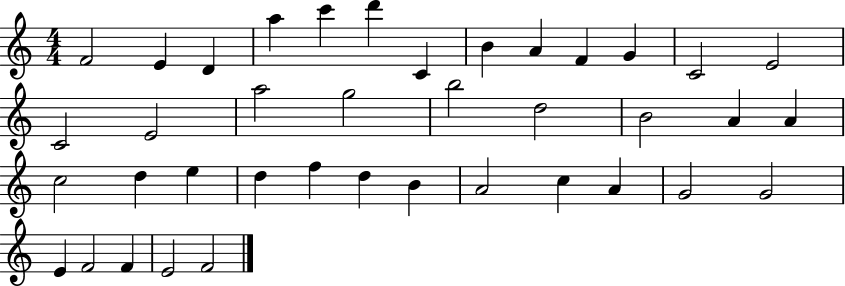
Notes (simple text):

F4/h E4/q D4/q A5/q C6/q D6/q C4/q B4/q A4/q F4/q G4/q C4/h E4/h C4/h E4/h A5/h G5/h B5/h D5/h B4/h A4/q A4/q C5/h D5/q E5/q D5/q F5/q D5/q B4/q A4/h C5/q A4/q G4/h G4/h E4/q F4/h F4/q E4/h F4/h